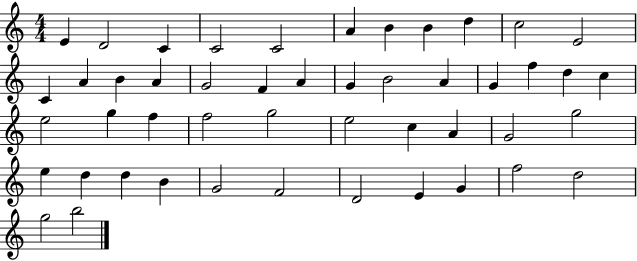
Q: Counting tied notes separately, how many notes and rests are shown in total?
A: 48